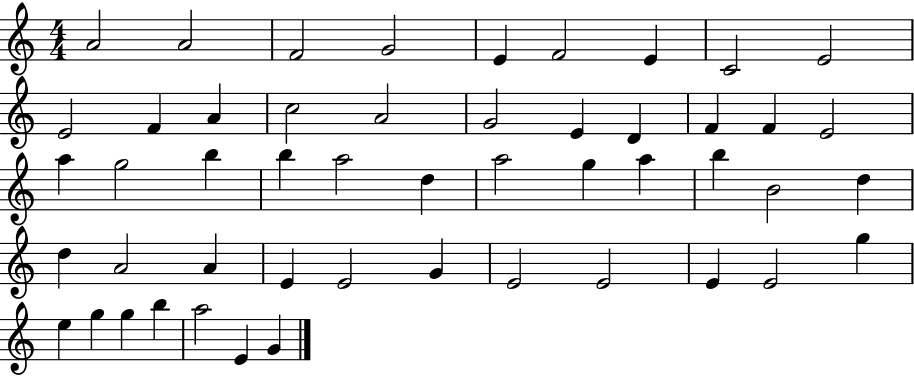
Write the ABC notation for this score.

X:1
T:
M:4/4
L:1/8
K:C
A4 A4 | F4 G4 | E2 F4 E2 | C4 E4 |
E4 F2 A2 | c4 A4 | G4 E2 D2 | F2 F2 E4 |
a2 g4 b2 | b2 a4 d2 | a4 g2 a2 | b2 B4 d2 |
d2 A4 A2 | E2 E4 G2 | E4 E4 | E2 E4 g2 |
e2 g2 g2 b2 | a4 E2 G2 |]